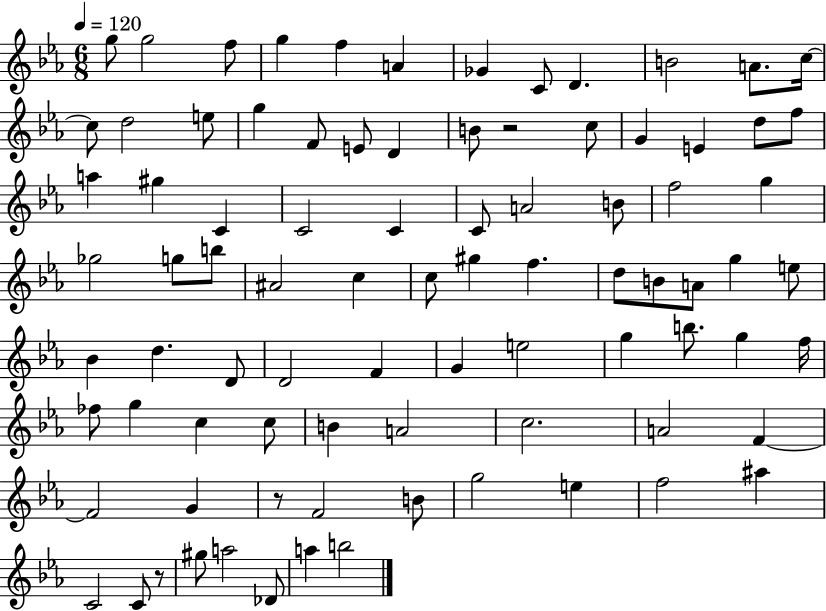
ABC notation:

X:1
T:
M:6/8
L:1/8
Q:1/4=120
K:Eb
g g4 f | g2 f2 =A2 | _G2 C D3 | =B4 =A3/2 c/2- |
c d4 =e | g2 F =E D2 | =B z4 c | G2 =E2 d f |
=a2 ^g2 C2 | C4 C2 | C =A4 =B | f4 g2 |
_g4 =g =b | ^A4 c2 | c ^g2 f3 | d =B =A g2 =e |
B2 d3 D | D4 F2 | G2 =e4 | g2 =b3/2 g2 f/2 |
_f g2 c2 c | =B2 =A4 | c6 | =A4 F2- |
F4 G2 | z F4 =B | g4 =e2 | f4 ^a2 |
C4 C z | ^g =a4 _D | =a2 =b4 |]